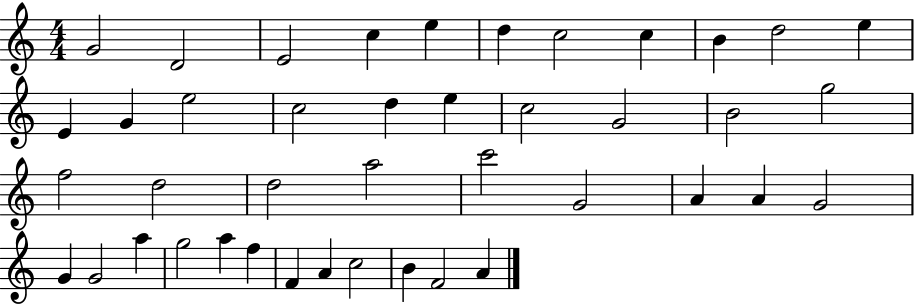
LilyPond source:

{
  \clef treble
  \numericTimeSignature
  \time 4/4
  \key c \major
  g'2 d'2 | e'2 c''4 e''4 | d''4 c''2 c''4 | b'4 d''2 e''4 | \break e'4 g'4 e''2 | c''2 d''4 e''4 | c''2 g'2 | b'2 g''2 | \break f''2 d''2 | d''2 a''2 | c'''2 g'2 | a'4 a'4 g'2 | \break g'4 g'2 a''4 | g''2 a''4 f''4 | f'4 a'4 c''2 | b'4 f'2 a'4 | \break \bar "|."
}